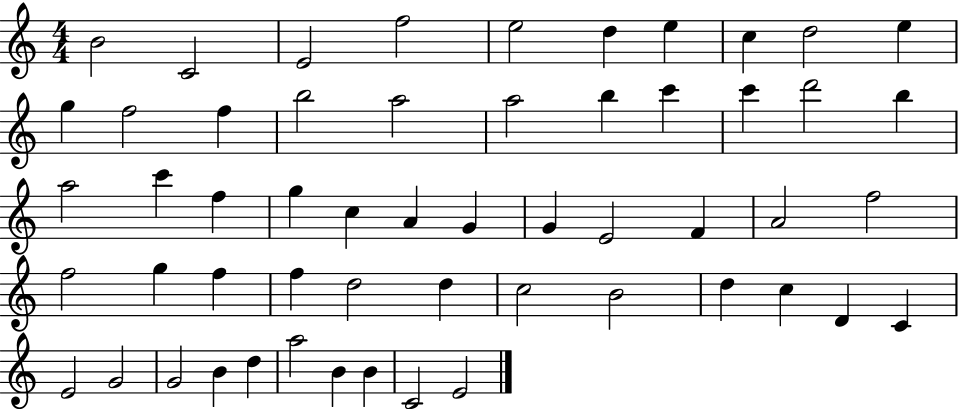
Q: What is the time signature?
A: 4/4